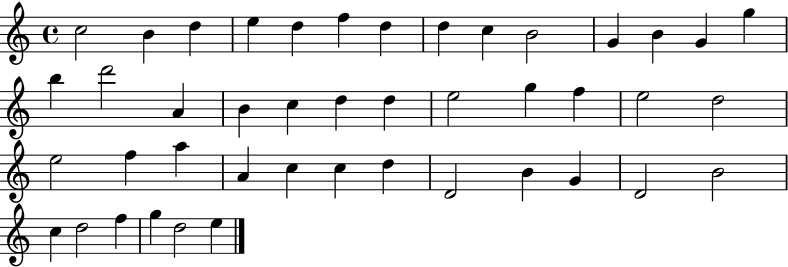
{
  \clef treble
  \time 4/4
  \defaultTimeSignature
  \key c \major
  c''2 b'4 d''4 | e''4 d''4 f''4 d''4 | d''4 c''4 b'2 | g'4 b'4 g'4 g''4 | \break b''4 d'''2 a'4 | b'4 c''4 d''4 d''4 | e''2 g''4 f''4 | e''2 d''2 | \break e''2 f''4 a''4 | a'4 c''4 c''4 d''4 | d'2 b'4 g'4 | d'2 b'2 | \break c''4 d''2 f''4 | g''4 d''2 e''4 | \bar "|."
}